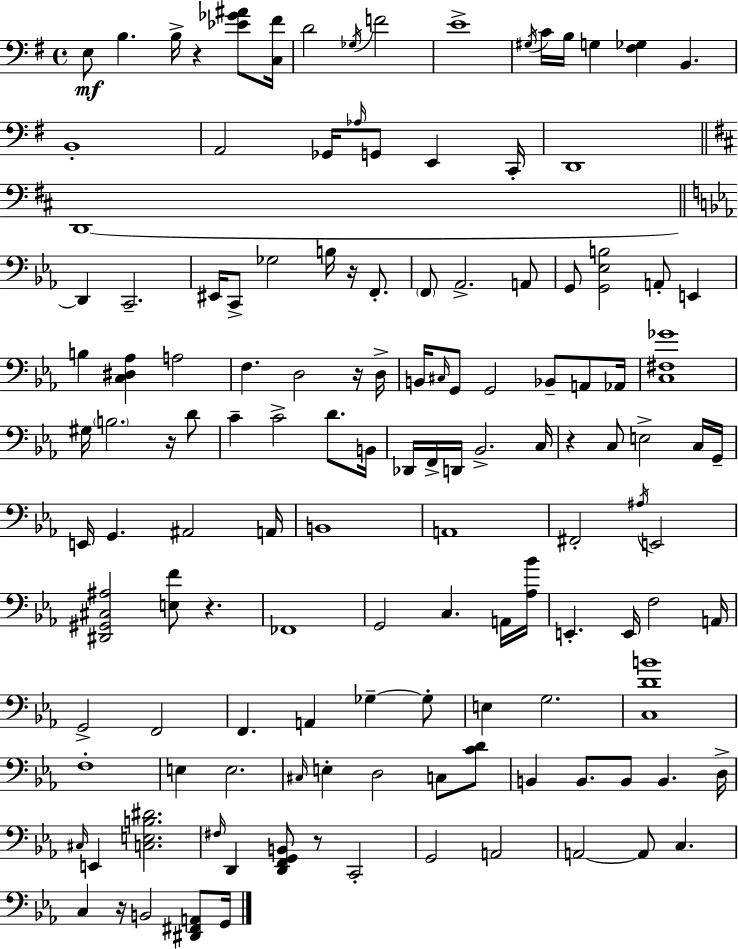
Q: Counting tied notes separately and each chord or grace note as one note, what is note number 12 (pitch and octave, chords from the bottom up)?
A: B3